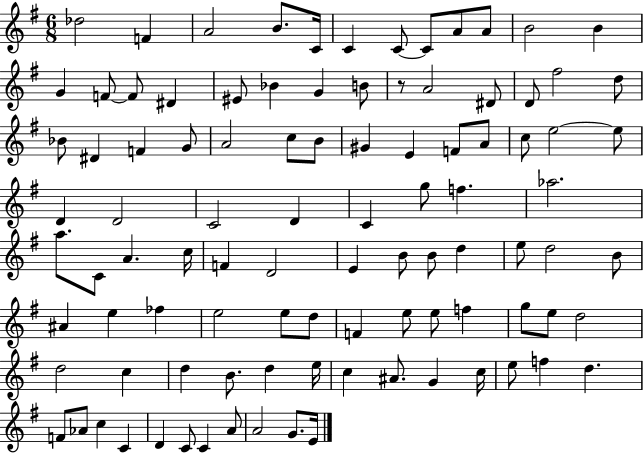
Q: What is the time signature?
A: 6/8